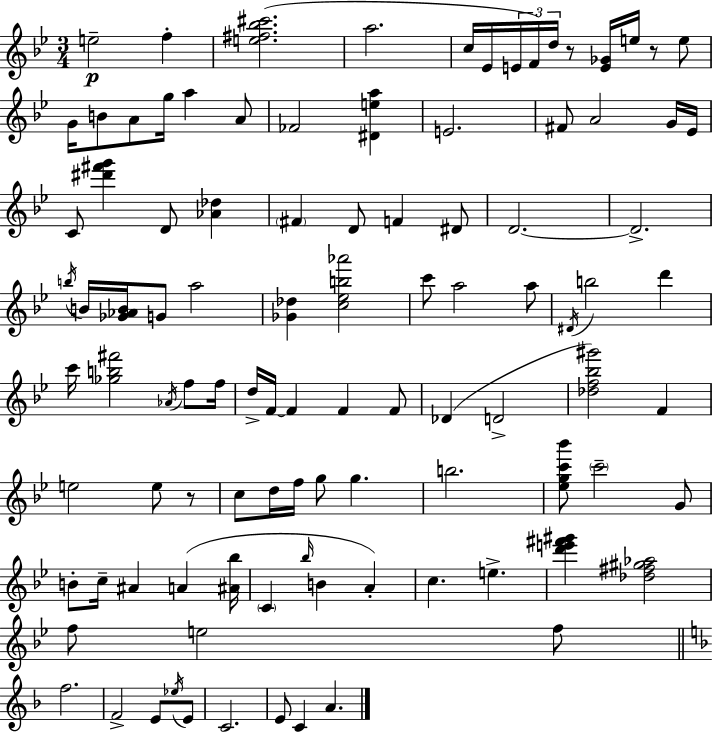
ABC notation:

X:1
T:
M:3/4
L:1/8
K:Gm
!p!!tenuto!=e4 .f2 | ([=e^fb^c']6 | a6 | c/2 E/2 (3=E/2 F/2) d/2 z [=E_G]/2 =e/2 z =e |
G/2 =B A g/2 a2 A | _F4 [^D=ea]2 | =E6 | ^F A4 G/2 E/2 |
C [^d'^f'g']2 =D [_A_d]2 | ^F2 D =F2 ^D | D6- | !accent!D6 |
{/=b/2} =B/2 [_G_A=B]/2 =G =a4 | [_G_d]2 [ce=b_a']4 | c' a4 a | {/^D/2} =b4 =d'2 |
c'/2 [_g=b^f']4 {/_A/2} =f =f/2 | !accent!d/2 F/2- F2 F2 F | (_D2 !accent!=D4 | [_dfb^g']4) F2 |
=e4 =e z | c d/2 f/2 g g3 | =b6 | [egc'b'] !tenuto!c'4 G |
.=B !tenuto!c/2 ^A2 (=A2 [^A_b]/2 | C2 {b/2} =B2 .A2) | c3 !accent!=e3 | [d'=e'^f'^g']2 [_d^f^g_a]4 |
f =e4 f ||
K:F
f6 | !accent!F4 E {/_e/2} =E | C6 | E C2 A3 |]